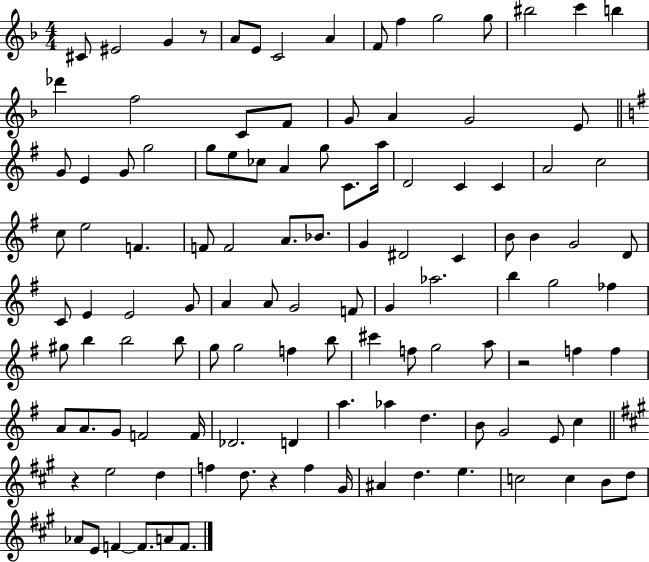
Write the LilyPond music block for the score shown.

{
  \clef treble
  \numericTimeSignature
  \time 4/4
  \key f \major
  cis'8 eis'2 g'4 r8 | a'8 e'8 c'2 a'4 | f'8 f''4 g''2 g''8 | bis''2 c'''4 b''4 | \break des'''4 f''2 c'8 f'8 | g'8 a'4 g'2 e'8 | \bar "||" \break \key g \major g'8 e'4 g'8 g''2 | g''8 e''8 ces''8 a'4 g''8 c'8. a''16 | d'2 c'4 c'4 | a'2 c''2 | \break c''8 e''2 f'4. | f'8 f'2 a'8. bes'8. | g'4 dis'2 c'4 | b'8 b'4 g'2 d'8 | \break c'8 e'4 e'2 g'8 | a'4 a'8 g'2 f'8 | g'4 aes''2. | b''4 g''2 fes''4 | \break gis''8 b''4 b''2 b''8 | g''8 g''2 f''4 b''8 | cis'''4 f''8 g''2 a''8 | r2 f''4 f''4 | \break a'8 a'8. g'8 f'2 f'16 | des'2. d'4 | a''4. aes''4 d''4. | b'8 g'2 e'8 c''4 | \break \bar "||" \break \key a \major r4 e''2 d''4 | f''4 d''8. r4 f''4 gis'16 | ais'4 d''4. e''4. | c''2 c''4 b'8 d''8 | \break aes'8 e'8 f'4~ f'8. a'8 f'8. | \bar "|."
}